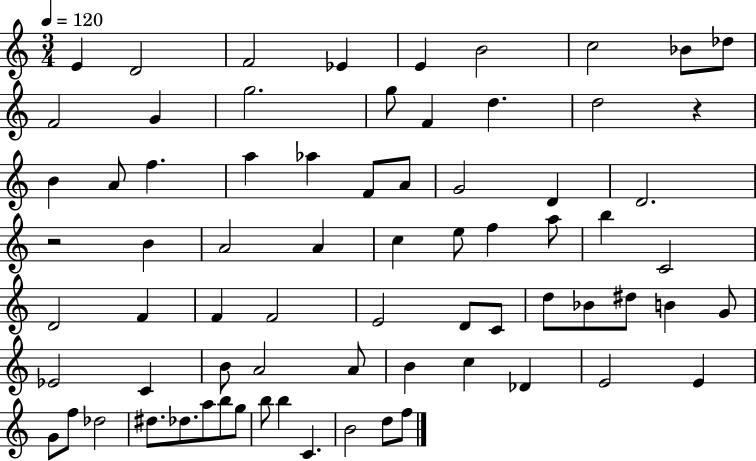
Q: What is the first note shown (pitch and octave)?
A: E4